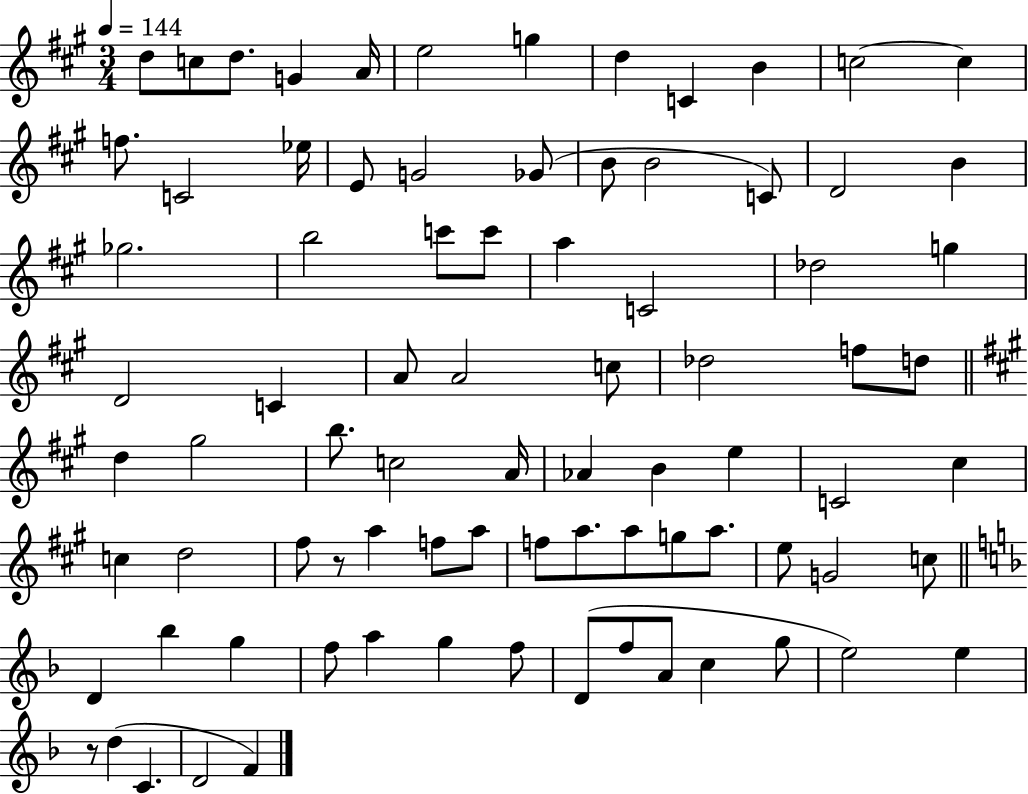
X:1
T:
M:3/4
L:1/8
Q:1/4=144
K:A
d =c d3/2 =G2 A/2 | e4 =g2 | d2 =C2 B2 | =c4- =c2 |
=f3/2 =C4 _e/2 | E =G4 (_G | B B4 =C) | D4 B2 |
_g6 | b4 =c' =c' | a2 =C4 | _d4 =g2 |
D4 =C2 | A A4 =c | _d4 =f =d ||
K:A
d2 g4 | b3/2 =c4 A/2 | _A2 B2 e2 | =C4 ^c2 |
=c2 d4 | f z a2 =f a | =f a3/2 a =g a3/2 | e =G4 =c ||
K:F
D2 b2 g2 | f a2 g2 f | (D f A c2 g | e4) e2 |
z (d2 C3 | D4 F2) |]